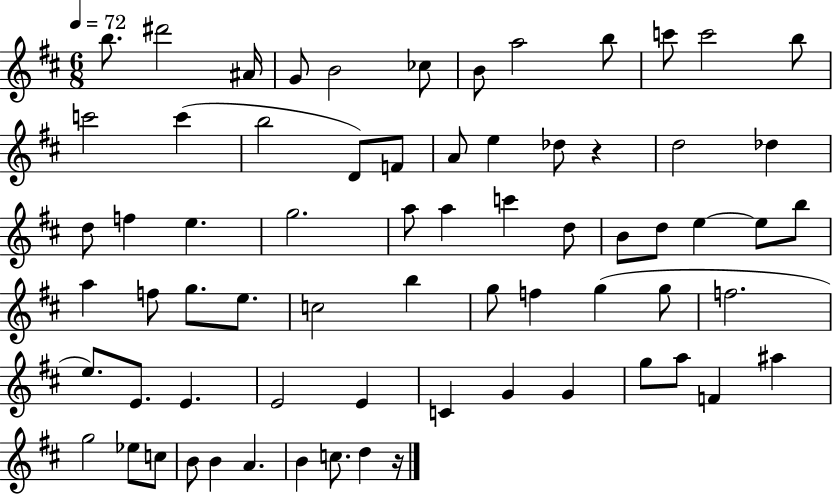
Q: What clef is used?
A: treble